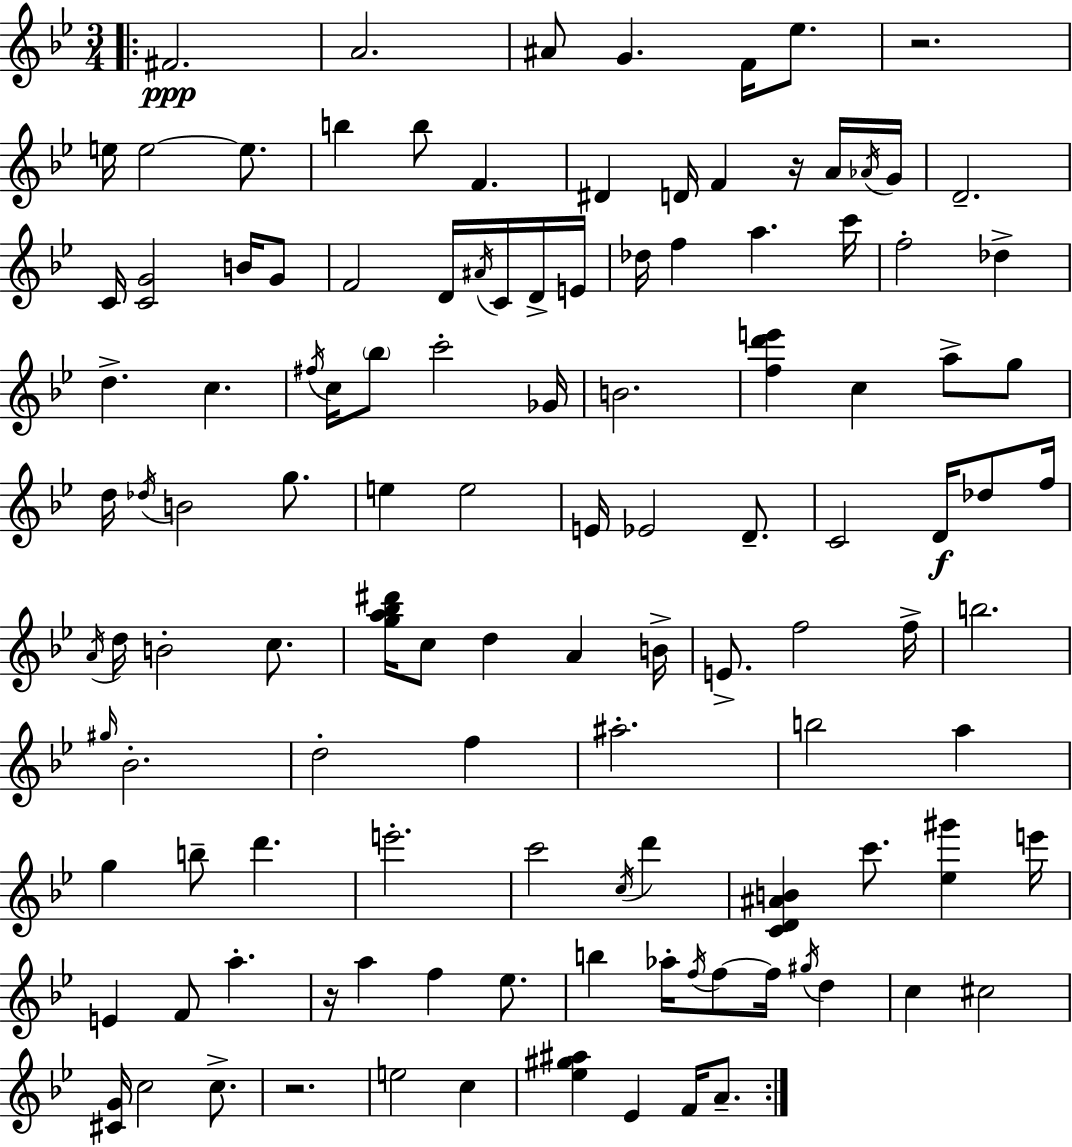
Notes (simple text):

F#4/h. A4/h. A#4/e G4/q. F4/s Eb5/e. R/h. E5/s E5/h E5/e. B5/q B5/e F4/q. D#4/q D4/s F4/q R/s A4/s {Ab4/s} G4/s D4/h. C4/s [C4,G4]/h B4/s G4/e F4/h D4/s {A#4/s} C4/s D4/s E4/s Db5/s F5/q A5/q. C6/s F5/h Db5/q D5/q. C5/q. {F#5/s} C5/s Bb5/e C6/h Gb4/s B4/h. [F5,D6,E6]/q C5/q A5/e G5/e D5/s {Db5/s} B4/h G5/e. E5/q E5/h E4/s Eb4/h D4/e. C4/h D4/s Db5/e F5/s {A4/s} D5/s B4/h C5/e. [G5,A5,Bb5,D#6]/s C5/e D5/q A4/q B4/s E4/e. F5/h F5/s B5/h. {G#5/s} Bb4/h. D5/h F5/q A#5/h. B5/h A5/q G5/q B5/e D6/q. E6/h. C6/h {C5/s} D6/q [C4,D4,A#4,B4]/q C6/e. [Eb5,G#6]/q E6/s E4/q F4/e A5/q. R/s A5/q F5/q Eb5/e. B5/q Ab5/s {F5/s} F5/e F5/s {G#5/s} D5/q C5/q C#5/h [C#4,G4]/s C5/h C5/e. R/h. E5/h C5/q [Eb5,G#5,A#5]/q Eb4/q F4/s A4/e.